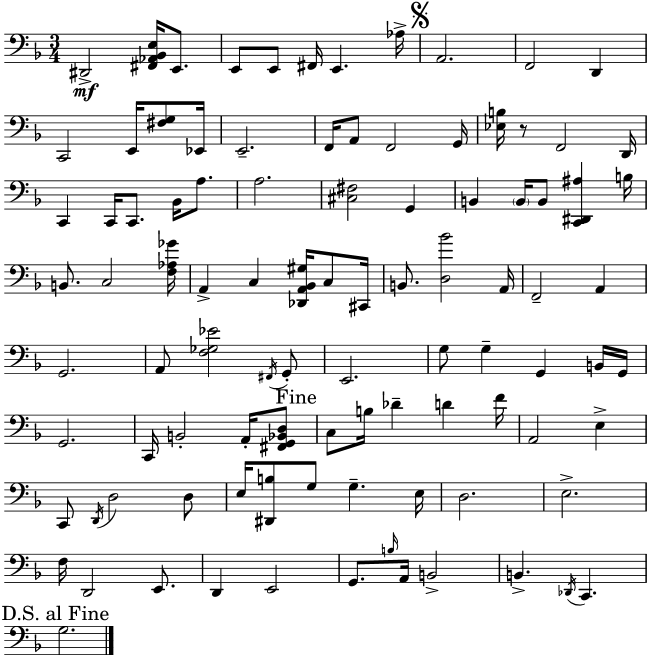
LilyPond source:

{
  \clef bass
  \numericTimeSignature
  \time 3/4
  \key d \minor
  dis,2->\mf <fis, aes, bes, e>16 e,8. | e,8 e,8 fis,16 e,4. aes16-> | \mark \markup { \musicglyph "scripts.segno" } a,2. | f,2 d,4 | \break c,2 e,16 <fis g>8 ees,16 | e,2.-- | f,16 a,8 f,2 g,16 | <ees b>16 r8 f,2 d,16 | \break c,4 c,16 c,8. bes,16 a8. | a2. | <cis fis>2 g,4 | b,4 \parenthesize b,16 b,8 <c, dis, ais>4 b16 | \break b,8. c2 <f aes ges'>16 | a,4-> c4 <des, a, bes, gis>16 c8 cis,16 | b,8. <d bes'>2 a,16 | f,2-- a,4 | \break g,2. | a,8 <f ges ees'>2 \acciaccatura { fis,16 } g,8-. | e,2. | g8 g4-- g,4 b,16 g,16 | \break g,2. | c,16 b,2-. a,16-. <fis, g, bes, d>8 | \once \override Score.RehearsalMark.break-visibility = #begin-of-line-invisible \once \override Score.RehearsalMark.self-alignment-X = #RIGHT \mark "Fine" c8 b16 des'4-- d'4 f'16 | a,2 e4-> | \break c,8 \acciaccatura { d,16 } d2 d8 | e16 <dis, b>8 g8 g4.-- e16 | d2. | e2.-> | \break f16 d,2 e,8. | d,4 e,2 | g,8. \grace { b16 } a,16 b,2-> | b,4.-> \acciaccatura { des,16 } c,4. | \break g2. | \once \override Score.RehearsalMark.break-visibility = #begin-of-line-invisible \once \override Score.RehearsalMark.self-alignment-X = #RIGHT \mark "D.S. al Fine" \bar "|."
}